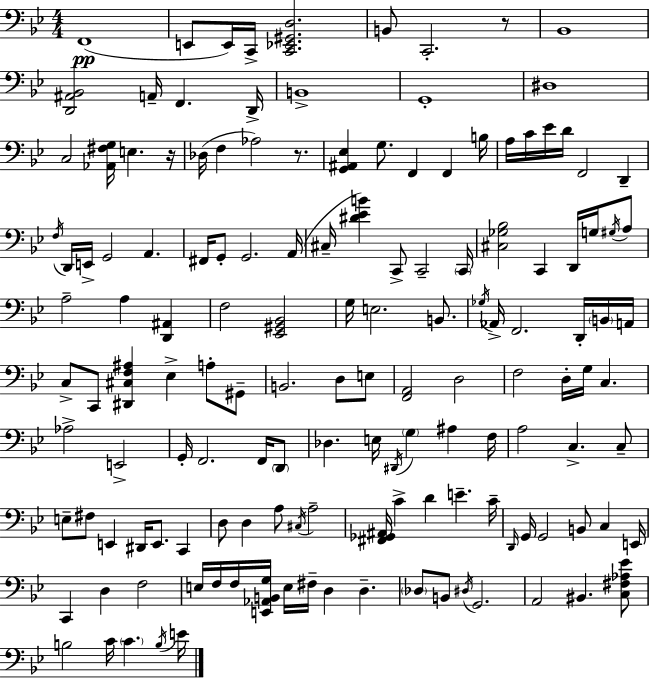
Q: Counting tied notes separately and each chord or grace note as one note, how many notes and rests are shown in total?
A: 144